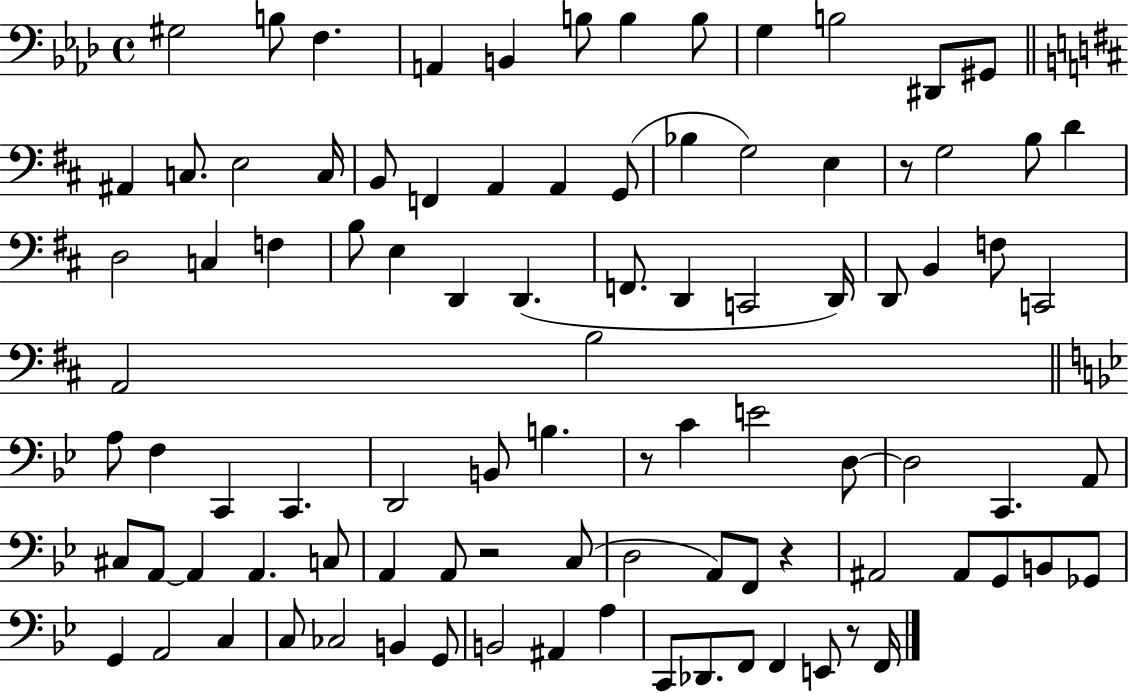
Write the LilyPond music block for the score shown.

{
  \clef bass
  \time 4/4
  \defaultTimeSignature
  \key aes \major
  gis2 b8 f4. | a,4 b,4 b8 b4 b8 | g4 b2 dis,8 gis,8 | \bar "||" \break \key b \minor ais,4 c8. e2 c16 | b,8 f,4 a,4 a,4 g,8( | bes4 g2) e4 | r8 g2 b8 d'4 | \break d2 c4 f4 | b8 e4 d,4 d,4.( | f,8. d,4 c,2 d,16) | d,8 b,4 f8 c,2 | \break a,2 b2 | \bar "||" \break \key bes \major a8 f4 c,4 c,4. | d,2 b,8 b4. | r8 c'4 e'2 d8~ | d2 c,4. a,8 | \break cis8 a,8~ a,4 a,4. c8 | a,4 a,8 r2 c8( | d2 a,8) f,8 r4 | ais,2 ais,8 g,8 b,8 ges,8 | \break g,4 a,2 c4 | c8 ces2 b,4 g,8 | b,2 ais,4 a4 | c,8 des,8. f,8 f,4 e,8 r8 f,16 | \break \bar "|."
}